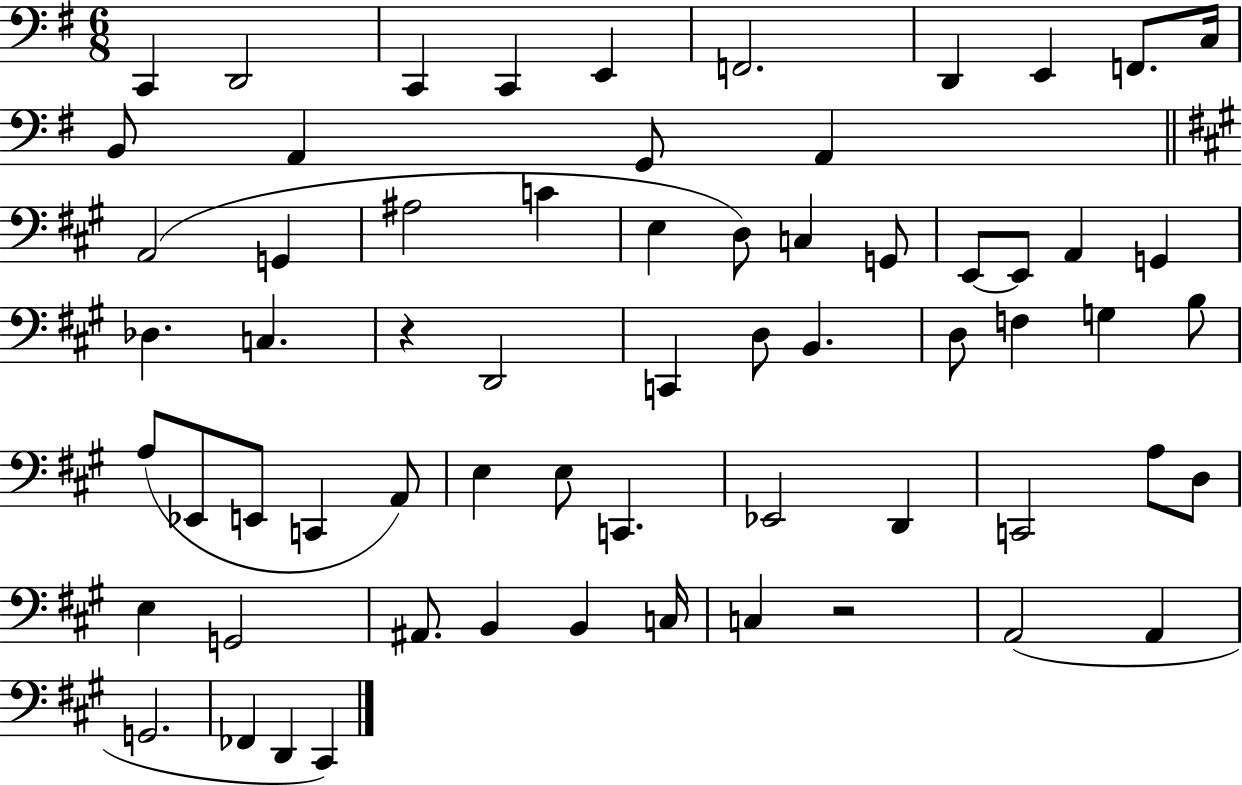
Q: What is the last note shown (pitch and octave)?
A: C#2